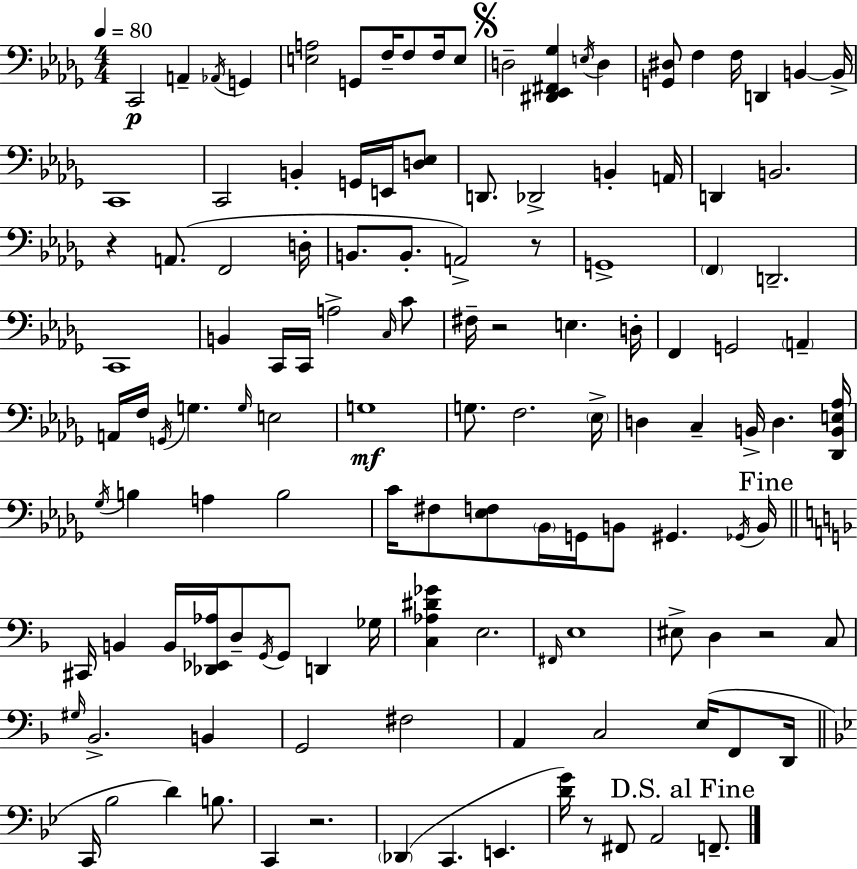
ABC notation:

X:1
T:
M:4/4
L:1/8
Q:1/4=80
K:Bbm clef=bass
!p!C,,4 !tenuto!=A,,2 {/_A,,/2} =G,,2 | [=E,=A,]4 =G,, !tenuto!F,/2 F, F,/2 =E, !segno!| !tenuto!=D,4 [^D,,E,,^F,,G,]2 {/=E,/2} =D,2 | [=G,,^D,] F,2 F,/2 =D,,2 =B,,2- !accent!=B,,/2 |
C,,8 | C,,4 .=B,,2 =G,,/2 =E,,/2 [=D,_E,] | =D,,3/2 !accent!_D,,4 .=B,,2 =A,,/2 | =D,,2 =B,,6 |
z2 (=A,,3/2 F,,4 .=D,/2 | =B,,3/2 .=B,,3/2 !accent!=A,,4) z | !accent!=G,,8 | F,,2 !tenuto!=D,,6 |
C,,8 | =B,,2 C,,/2 C,,/2 !accent!=A,4 {C,/2} C | !tenuto!^F,/2 z4 =E,3 .=D,/2 | F,,2 =G,,4 !tenuto!=A,,2 |
=A,,/2 F,/2 {/=G,,/2} =G,3 {=G,/2} =E,4 | !mf!=G,8 | =G,3/2 F,6 !accent!E,/2 | =D,2 !tenuto!C,2 !accent!=B,,/2 =D,3 [_D,,=B,,=E,A,]/2 |
{/G,/2} =B,2 =A,2 =B,4 | C/2 ^F, [E,=F,] B,,/2 =G,,/2 =B,, ^G,,3 {/_G,,/2} =B,,/2 "^Fine"||
K:F clef=bass
^C,,/2 =B,,2 =B,,/2 [_D,,_E,,_A,]/2 !tenuto!=D, {/G,,/2} G,, =D,,2 _G,/2 | [C,_A,^D_G]2 E,6 | {^F,,/2} E,8 | !accent!^E, D,2 z4 C, |
{^G,/2} !accent!B,,6 =B,,2 | G,,4 ^F,4 | A,,2 C,4 (E,/2 F,, D,,/2 ||
K:Gm clef=bass
C,,/2 B,4 D2) =B,3/2 | C,,2 z6 | (_D,,2 C,,3 =E,,3 | [DG]/2) z ^F,, A,,4 !tenuto!=F,,3/2 "^D.S. al Fine"|]